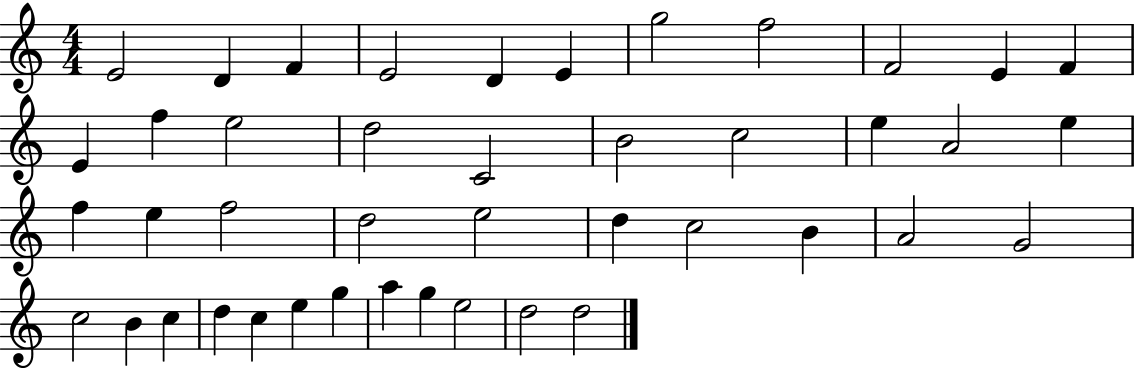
X:1
T:
M:4/4
L:1/8
K:C
E4 D2 F2 | E4 D2 E2 | g4 f4 | F4 E2 F2 |
E2 f2 e4 | d4 C4 | B4 c4 | e2 A4 e2 |
f2 e2 f4 | d4 e4 | d2 c4 B2 | A4 G4 |
c4 B2 c2 | d2 c2 e2 g2 | a2 g2 e4 | d4 d4 |]